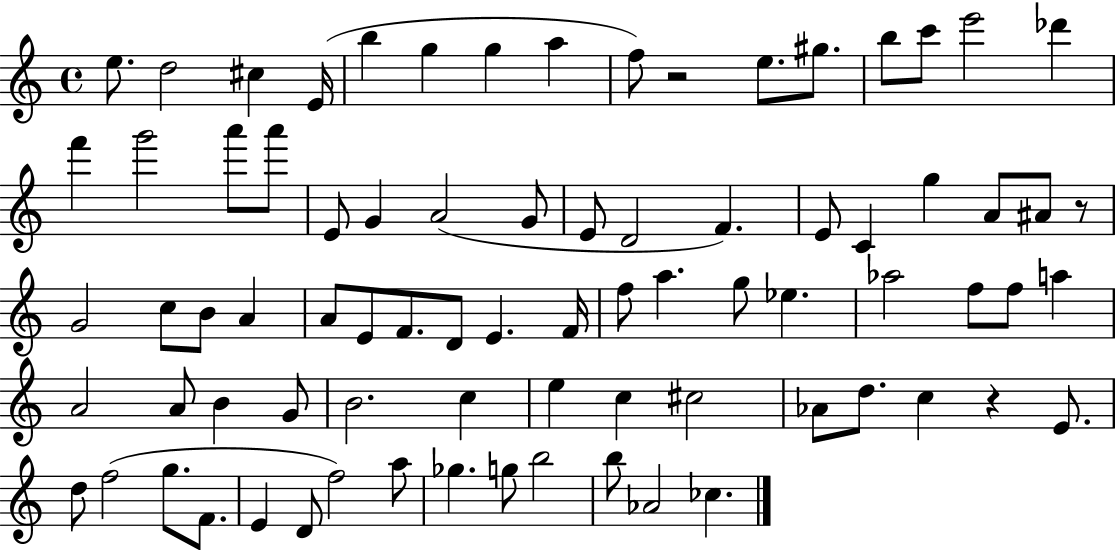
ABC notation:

X:1
T:
M:C
L:1/8
K:C
e3/2 d4 ^c2 (E/2 | b2 g2 g2 a2 | f) z4 e3/2 ^g3/2 | b c' e'4 _d'2 |
f'2 g'4 a' a' | E G2 (A4 G | E D4 F3) | E C2 g2 A ^A z |
G4 c B A2 | A E F3/2 D E3 F/2 | f a3 g _e3 | _a4 f f =a2 |
A4 A B2 G | B6 c2 | e2 c2 ^c4 | _A d3/2 c2 z2 E3/2 |
d (f4 g3/2 F3/2 | E2 D f4) a | _g3 =g b4 | b _A4 _c3 |]